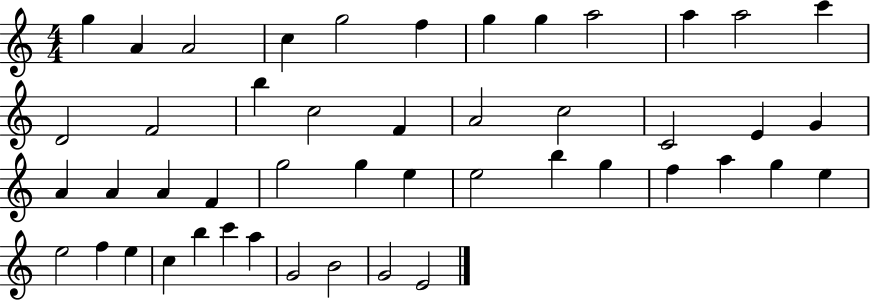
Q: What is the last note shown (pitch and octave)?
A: E4